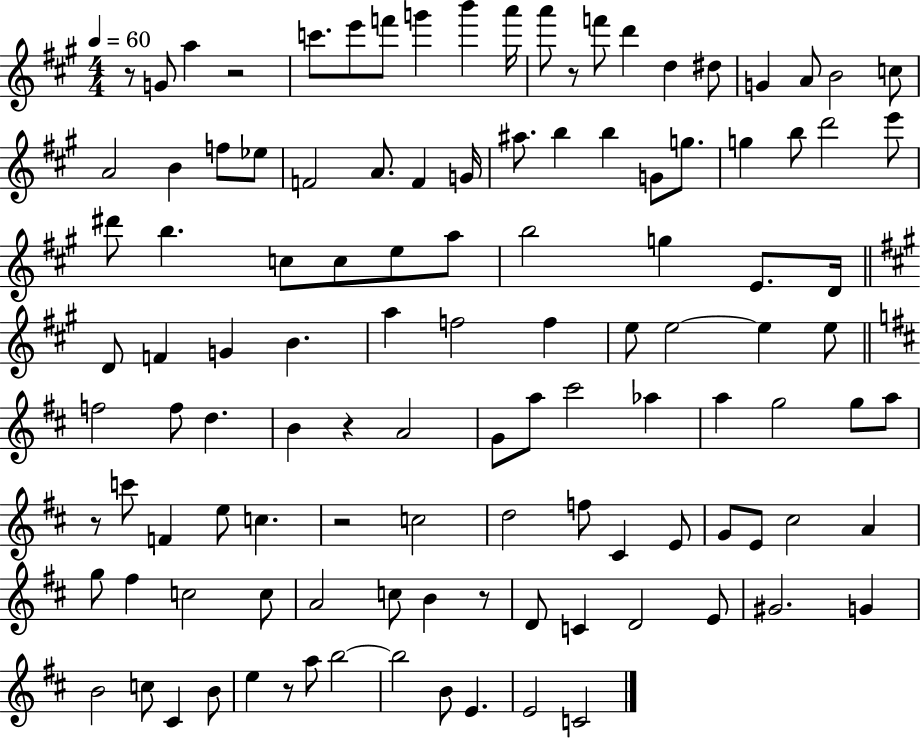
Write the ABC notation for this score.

X:1
T:
M:4/4
L:1/8
Q:1/4=60
K:A
z =G a2 z4 | =c'3/2 e' =f' =g'2 b'2 a'/2 | a' z =f' d'2 d2 ^d | =G2 A B4 =c |
A4 B2 =f _e | =F4 A3/2 =F2 =G/2 | ^a3/2 b2 b2 =G =g3/2 | =g2 b d'4 e' |
^d' b3 =c =c e a | b4 =g2 E3/2 D/2 ||
K:A
D =F2 =G2 B3 | a2 =f4 =f2 | e e4- e2 e ||
K:Bm
=f4 =f d3 | B2 z2 A4 | G a c'4 _a2 | a2 g4 g a |
z =c' =F2 e =c3 | z4 =c4 | d4 =f C2 E | G E c4 A2 |
g f2 =c4 =c | A4 =c B2 z | D =C2 D4 E | ^G6 =G2 |
B4 =c ^C2 B | e2 z a b4- | b4 B E3 | E4 =C4 |]